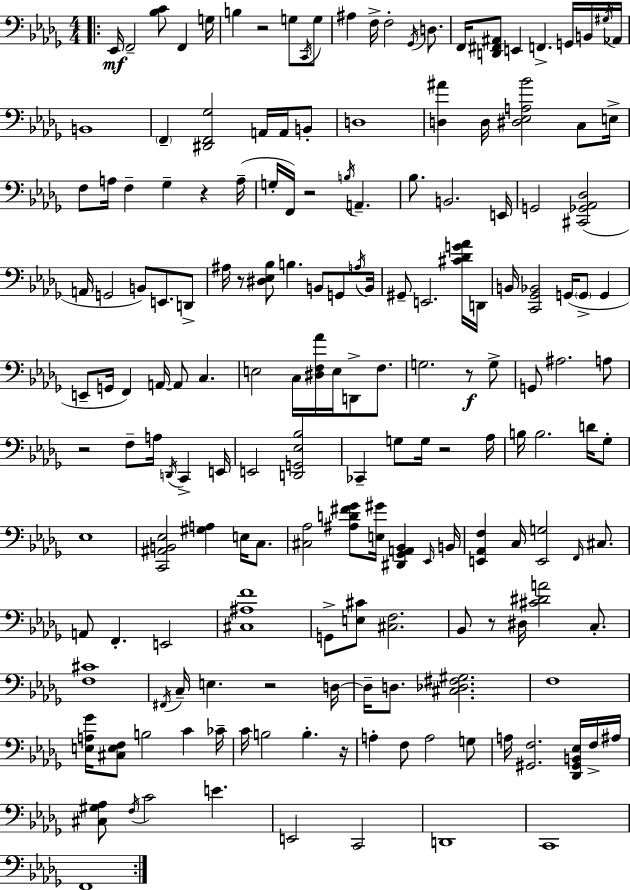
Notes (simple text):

Eb2/s F2/h [Bb3,C4]/e F2/q G3/s B3/q R/h G3/e {C2/s} G3/e A#3/q F3/s F3/h {Gb2/s} D3/e. F2/s [D2,F#2,A#2]/e E2/q F2/q. G2/s B2/s {G#3/s} Ab2/s B2/w F2/q [D#2,F2,Gb3]/h A2/s A2/s B2/e D3/w [D3,A#4]/q D3/s [D#3,Eb3,A3,Bb4]/h C3/e E3/s F3/e A3/s F3/q Gb3/q R/q A3/s G3/s F2/s R/h {B3/s} A2/q. Bb3/e. B2/h. E2/s G2/h [C#2,Gb2,Ab2,Db3]/h A2/s G2/h B2/e E2/e. D2/e A#3/s R/e [D#3,Eb3,Bb3]/e B3/q. B2/e G2/e {A3/s} B2/s G#2/e E2/h. [C#4,Db4,G4,Ab4]/s D2/s B2/s [C2,Gb2,Bb2]/h G2/s G2/e G2/q E2/e G2/s F2/q A2/s A2/e C3/q. E3/h C3/s [D#3,F3,Ab4]/s E3/s D2/e F3/e. G3/h. R/e G3/e G2/e A#3/h. A3/e R/h F3/e A3/s {D2/s} C2/q E2/s E2/h [D2,G2,Eb3,Bb3]/h Cb2/q G3/e G3/s R/h Ab3/s B3/s B3/h. D4/s Gb3/e Eb3/w [C2,A#2,B2,Eb3]/h [G#3,A3]/q E3/s C3/e. [C#3,Ab3]/h [A#3,D4,F#4,Gb4]/e [E3,G#4]/s [D#2,Gb2,A2,Bb2]/q {Eb2/s} B2/s [E2,Ab2,F3]/q C3/s [E2,G3]/h {F2/s} C#3/e. A2/e F2/q. E2/h [C#3,A#3,F4]/w G2/e [E3,C#4]/e [C#3,F3]/h. Bb2/e R/e D#3/s [C#4,D#4,A4]/h C3/e. [F3,C#4]/w {F#2/s} C3/s E3/q. R/h D3/s D3/s D3/e. [C#3,Db3,F#3,G#3]/h. F3/w [E3,A3,Gb4]/s [C#3,E3,F3]/e B3/h C4/q Cb4/s C4/s B3/h B3/q. R/s A3/q F3/e A3/h G3/e A3/s [G#2,F3]/h. [Db2,G#2,B2,Eb3]/s F3/s A#3/s [C#3,G#3,Ab3]/e {F3/s} C4/h E4/q. E2/h C2/h D2/w C2/w F2/w